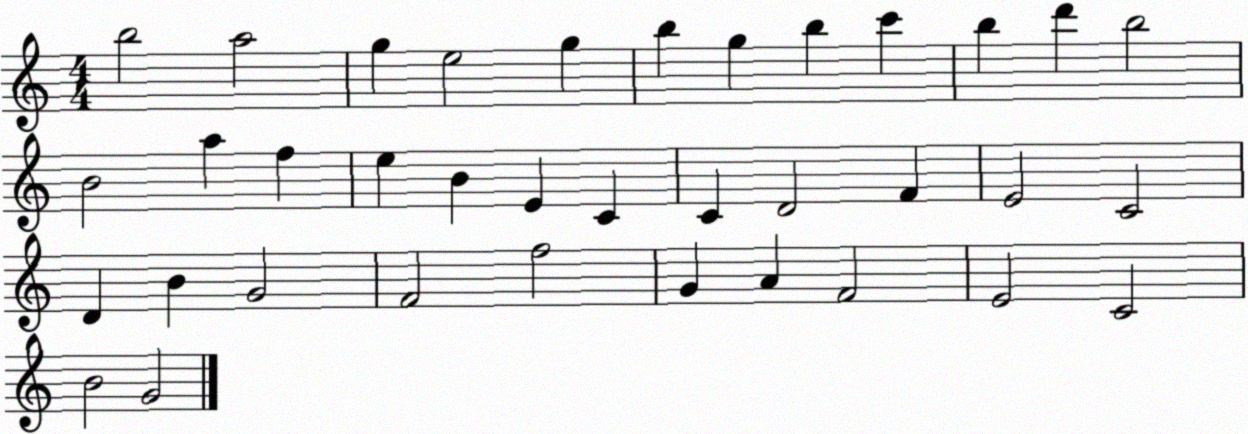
X:1
T:
M:4/4
L:1/8
K:C
b4 a4 | g2 e4 g2 | b2 g2 b2 c'2 | b2 d'2 b4 |
B4 a2 f2 | e2 B2 E2 C2 | C2 D4 F2 | E4 C4 |
D2 B2 G4 | F4 f4 | G2 A2 F4 | E4 C4 |
B4 G4 |]